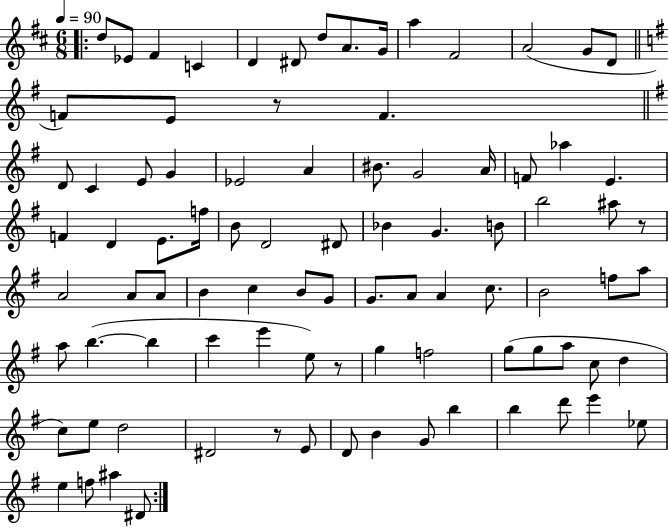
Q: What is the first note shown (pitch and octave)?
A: D5